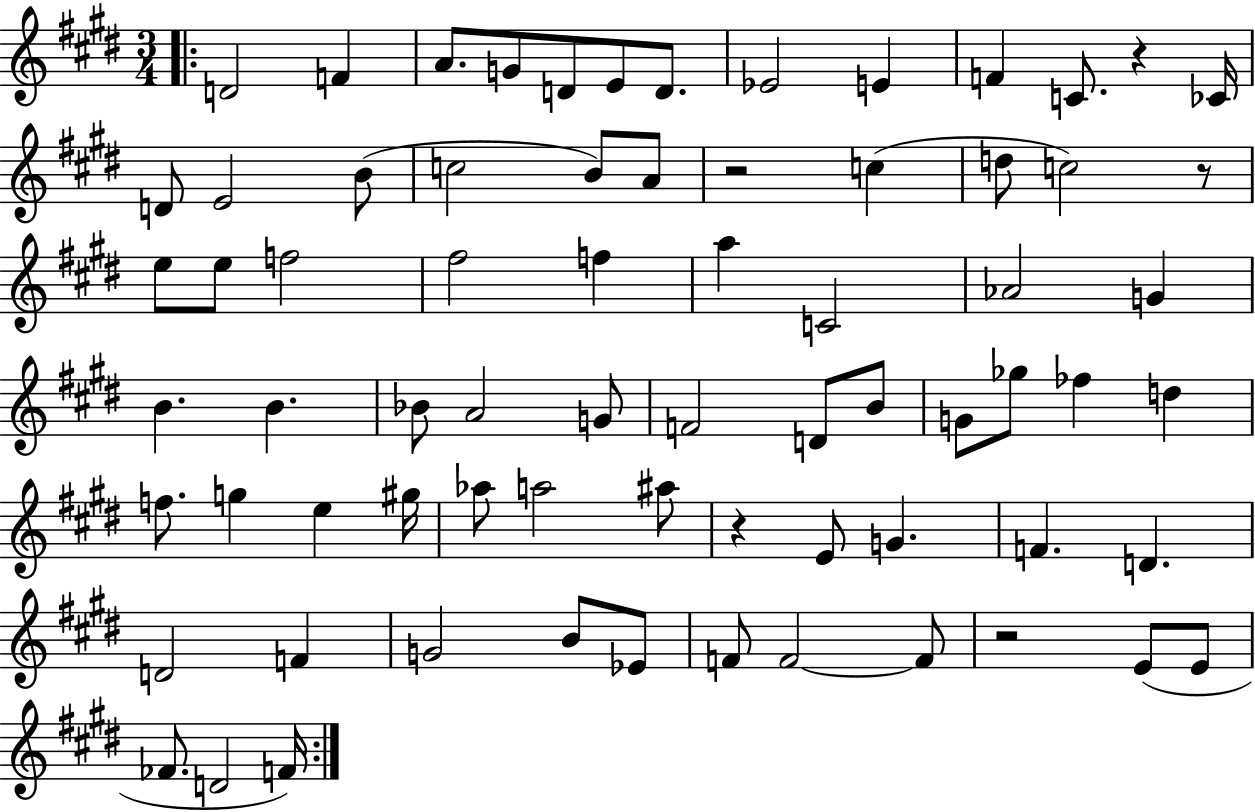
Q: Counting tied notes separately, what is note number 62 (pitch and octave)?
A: E4